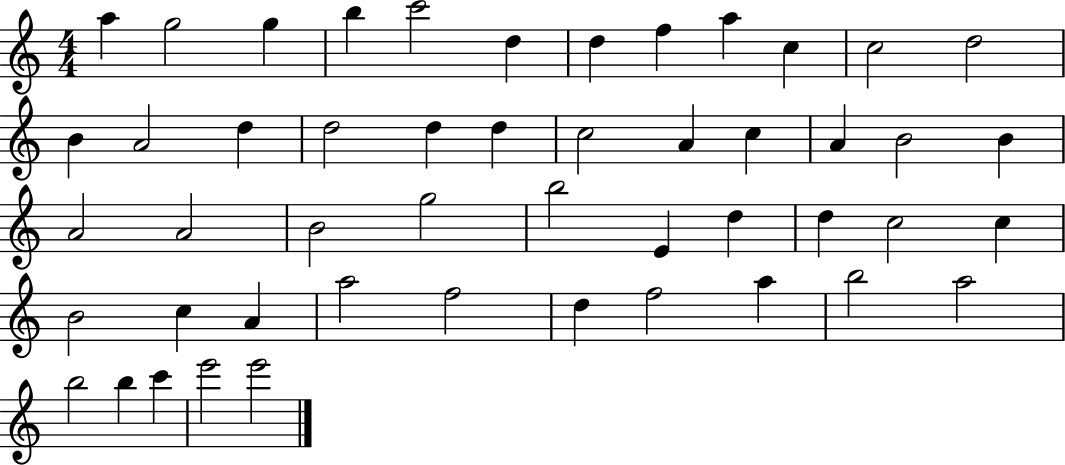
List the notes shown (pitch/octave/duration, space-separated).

A5/q G5/h G5/q B5/q C6/h D5/q D5/q F5/q A5/q C5/q C5/h D5/h B4/q A4/h D5/q D5/h D5/q D5/q C5/h A4/q C5/q A4/q B4/h B4/q A4/h A4/h B4/h G5/h B5/h E4/q D5/q D5/q C5/h C5/q B4/h C5/q A4/q A5/h F5/h D5/q F5/h A5/q B5/h A5/h B5/h B5/q C6/q E6/h E6/h